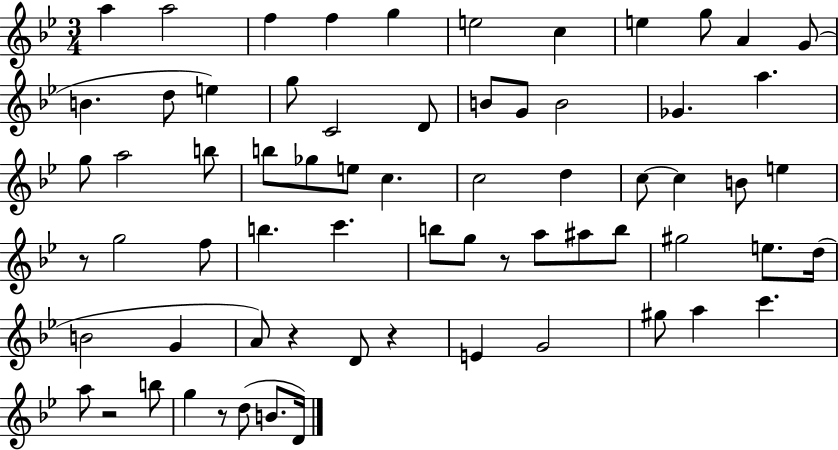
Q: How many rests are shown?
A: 6